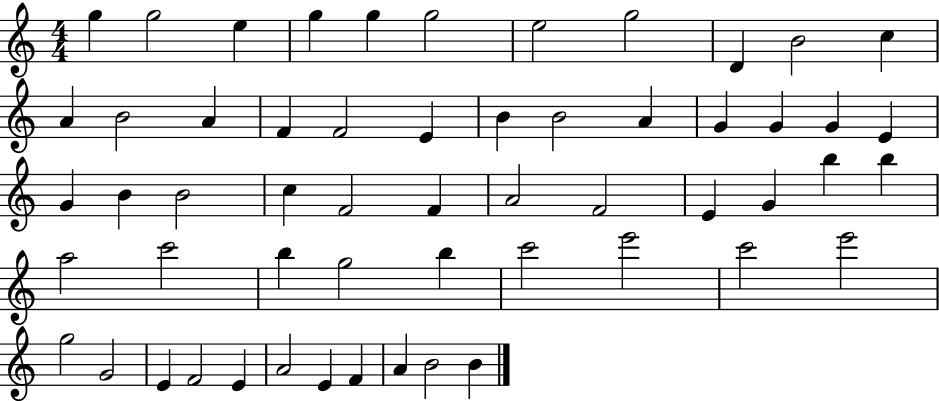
G5/q G5/h E5/q G5/q G5/q G5/h E5/h G5/h D4/q B4/h C5/q A4/q B4/h A4/q F4/q F4/h E4/q B4/q B4/h A4/q G4/q G4/q G4/q E4/q G4/q B4/q B4/h C5/q F4/h F4/q A4/h F4/h E4/q G4/q B5/q B5/q A5/h C6/h B5/q G5/h B5/q C6/h E6/h C6/h E6/h G5/h G4/h E4/q F4/h E4/q A4/h E4/q F4/q A4/q B4/h B4/q